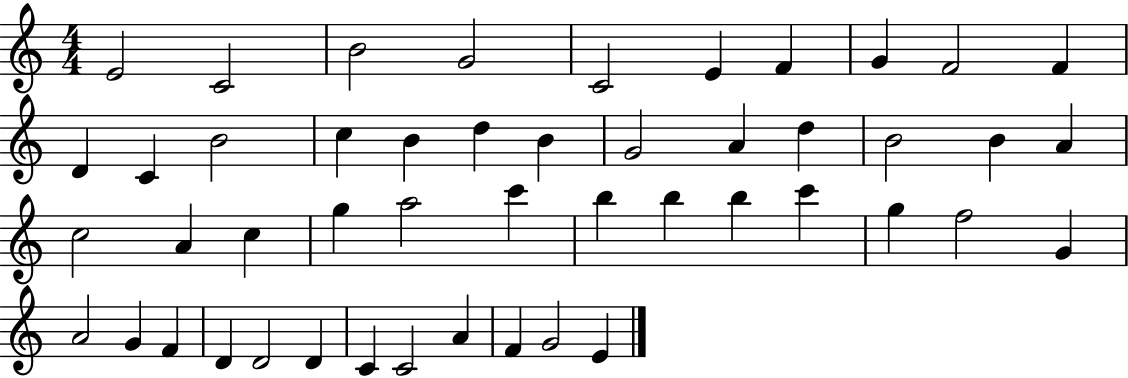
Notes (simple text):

E4/h C4/h B4/h G4/h C4/h E4/q F4/q G4/q F4/h F4/q D4/q C4/q B4/h C5/q B4/q D5/q B4/q G4/h A4/q D5/q B4/h B4/q A4/q C5/h A4/q C5/q G5/q A5/h C6/q B5/q B5/q B5/q C6/q G5/q F5/h G4/q A4/h G4/q F4/q D4/q D4/h D4/q C4/q C4/h A4/q F4/q G4/h E4/q